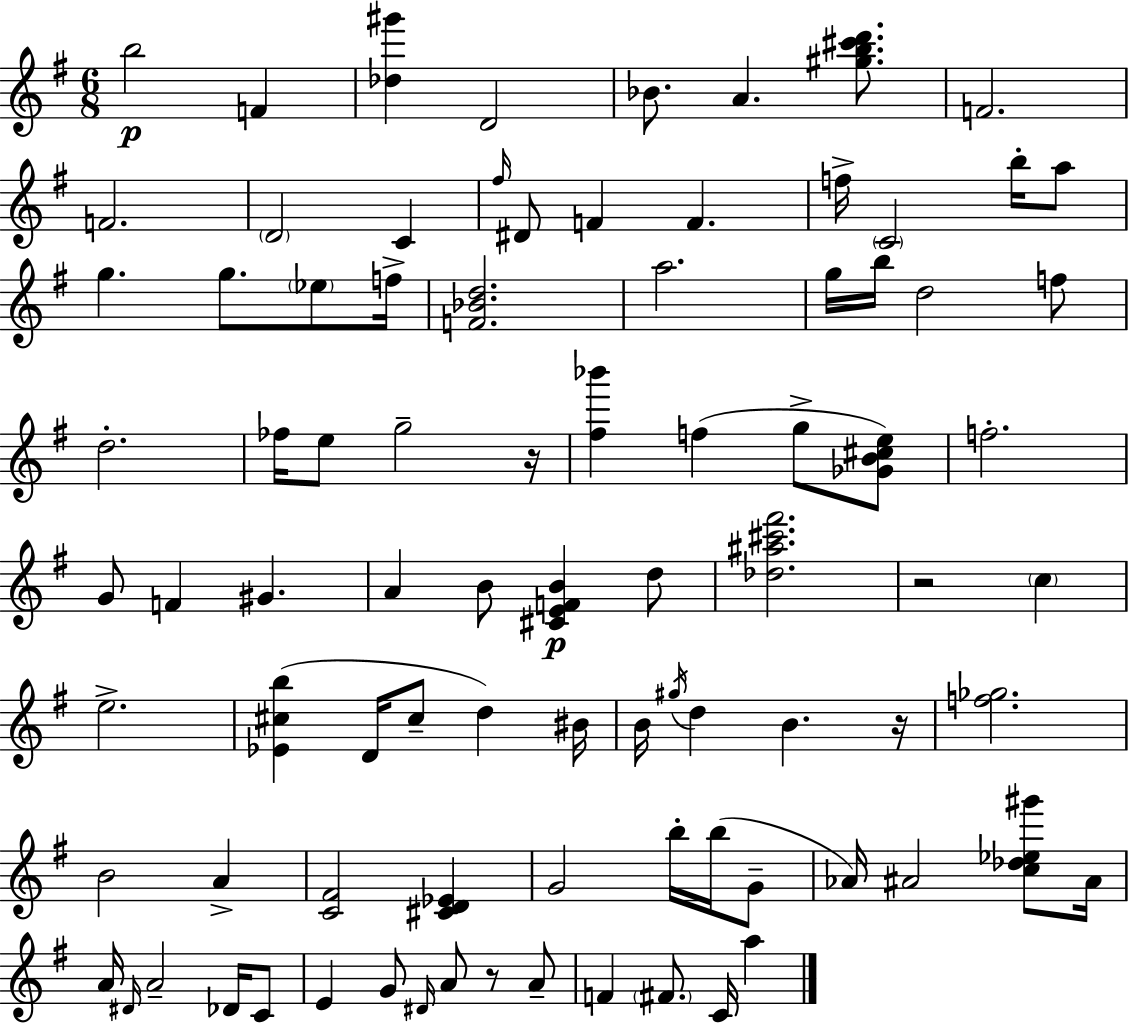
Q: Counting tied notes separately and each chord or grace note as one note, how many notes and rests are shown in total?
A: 88